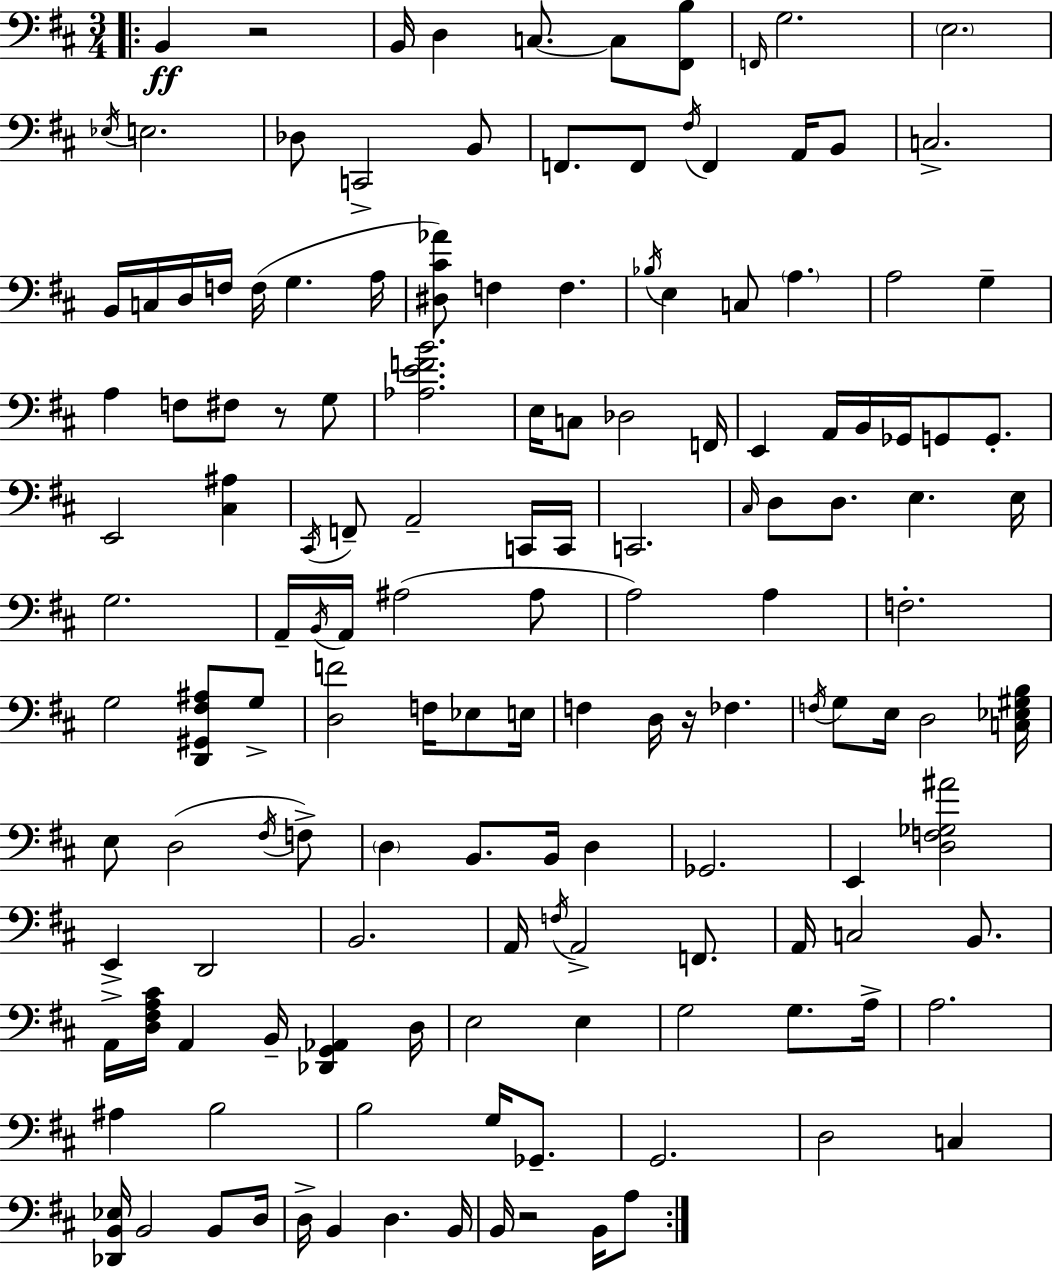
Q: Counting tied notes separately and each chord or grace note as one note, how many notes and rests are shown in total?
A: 145